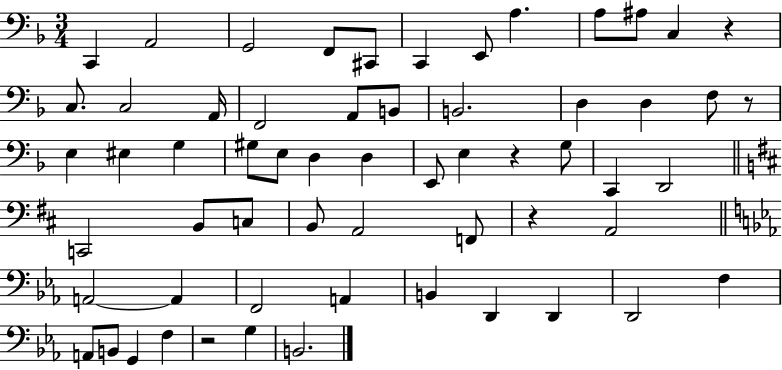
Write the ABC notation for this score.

X:1
T:
M:3/4
L:1/8
K:F clef=bass
C,,2 A,,4 | G,,4 F,, ^C,, | C,,2 E,, A,3 | A, ^A, C,2 z2 |
C,3/2 C,4 A,,/2 | F,,4 A,, =B,, | =B,,6 | D,2 D,2 F, z |
E,2 ^E,2 G,2 | ^G, E, D,2 D,2 | E,, E,2 z2 G, | C,,2 D,,4 ||
K:D clef=bass
=C,,4 B,, =C, | B,, A,,4 =F,, | z2 A,,4 ||
K:Eb clef=bass
=A,,4- =A,,2 | F,,4 =A,,2 | =B,,2 D,,2 D,,2 | D,,4 F,2 |
=A,, =B,, G,,2 F,2 | z4 G,2 | =B,,6 |]